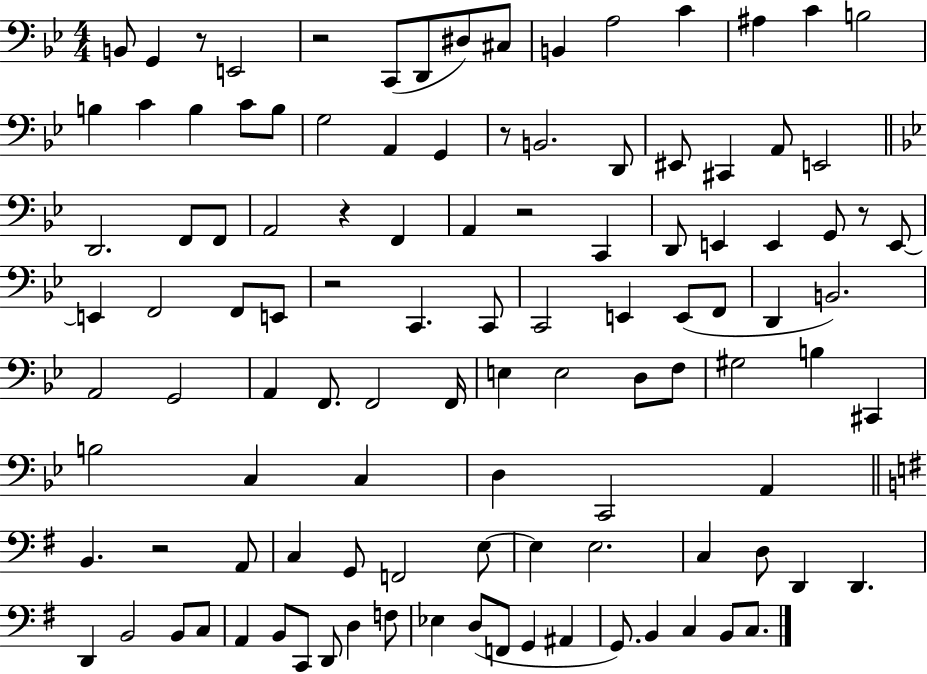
B2/e G2/q R/e E2/h R/h C2/e D2/e D#3/e C#3/e B2/q A3/h C4/q A#3/q C4/q B3/h B3/q C4/q B3/q C4/e B3/e G3/h A2/q G2/q R/e B2/h. D2/e E#2/e C#2/q A2/e E2/h D2/h. F2/e F2/e A2/h R/q F2/q A2/q R/h C2/q D2/e E2/q E2/q G2/e R/e E2/e E2/q F2/h F2/e E2/e R/h C2/q. C2/e C2/h E2/q E2/e F2/e D2/q B2/h. A2/h G2/h A2/q F2/e. F2/h F2/s E3/q E3/h D3/e F3/e G#3/h B3/q C#2/q B3/h C3/q C3/q D3/q C2/h A2/q B2/q. R/h A2/e C3/q G2/e F2/h E3/e E3/q E3/h. C3/q D3/e D2/q D2/q. D2/q B2/h B2/e C3/e A2/q B2/e C2/e D2/e D3/q F3/e Eb3/q D3/e F2/e G2/q A#2/q G2/e. B2/q C3/q B2/e C3/e.